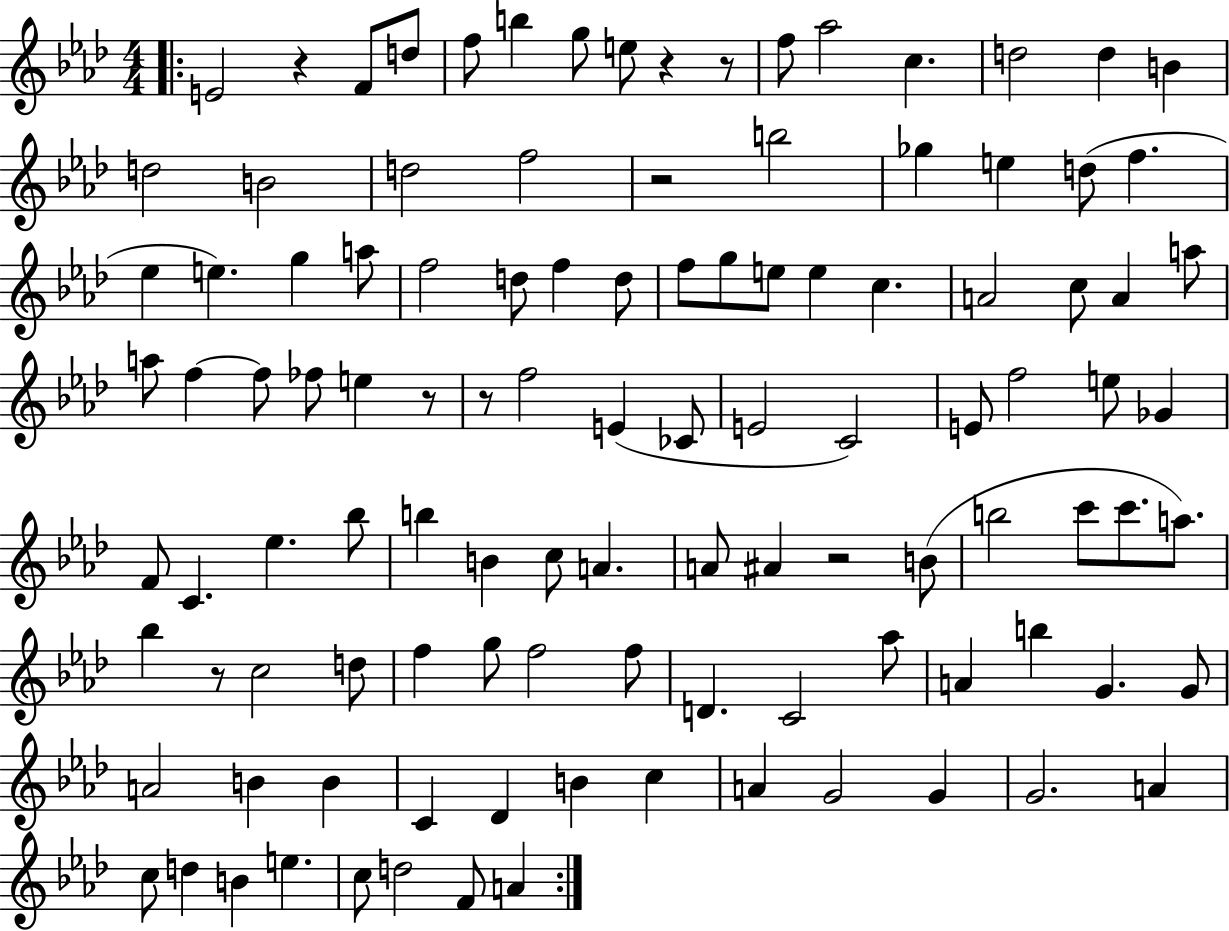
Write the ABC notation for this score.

X:1
T:
M:4/4
L:1/8
K:Ab
|: =E4 z2 F =d | f =b2 g =e z2 z | f a4 c3 | =d4 =d2 =B2 |
=d4 =B4 | =d4 f4 | z4 =b4 | _g2 =e2 (=d f3 |
e2 =e3) g2 =a | f4 =d f2 =d | f g =e =e2 c3 | =A4 c =A2 =a |
=a f2- f _f =e2 z | z f4 (=E2 _C | =E4 C4) | =E f4 =e _G2 |
F C3 e3 b | =b2 =B2 c =A3 | =A ^A2 z4 (=B | =b4 c' c'3/2 =a3/2) |
b2 z c4 =d | f2 g f4 f | =D3 C4 a | =A2 =b2 G3 G |
=A4 =B2 =B2 | C2 D2 =B2 c2 | =A2 G4 G2 | G6 =A2 |
c =d2 =B2 =e3 | c =d4 F =A2 :|